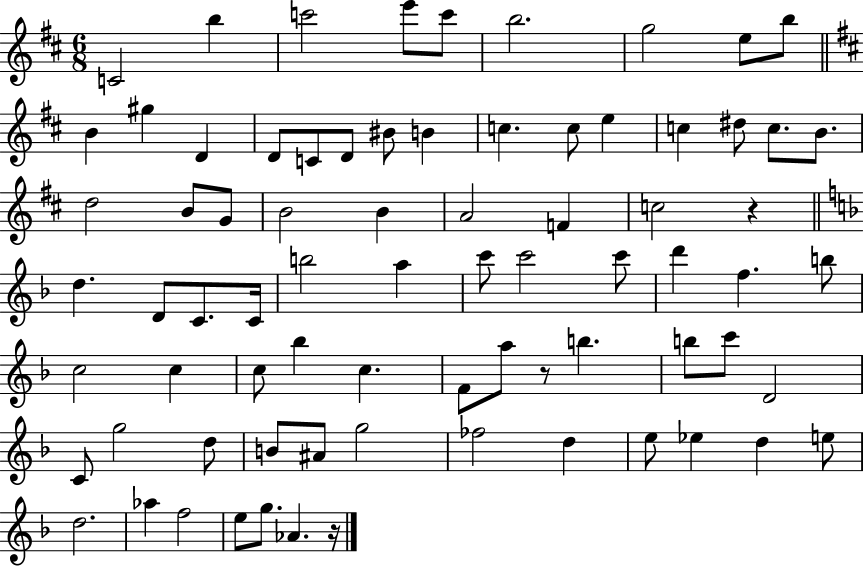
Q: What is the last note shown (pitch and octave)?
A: Ab4